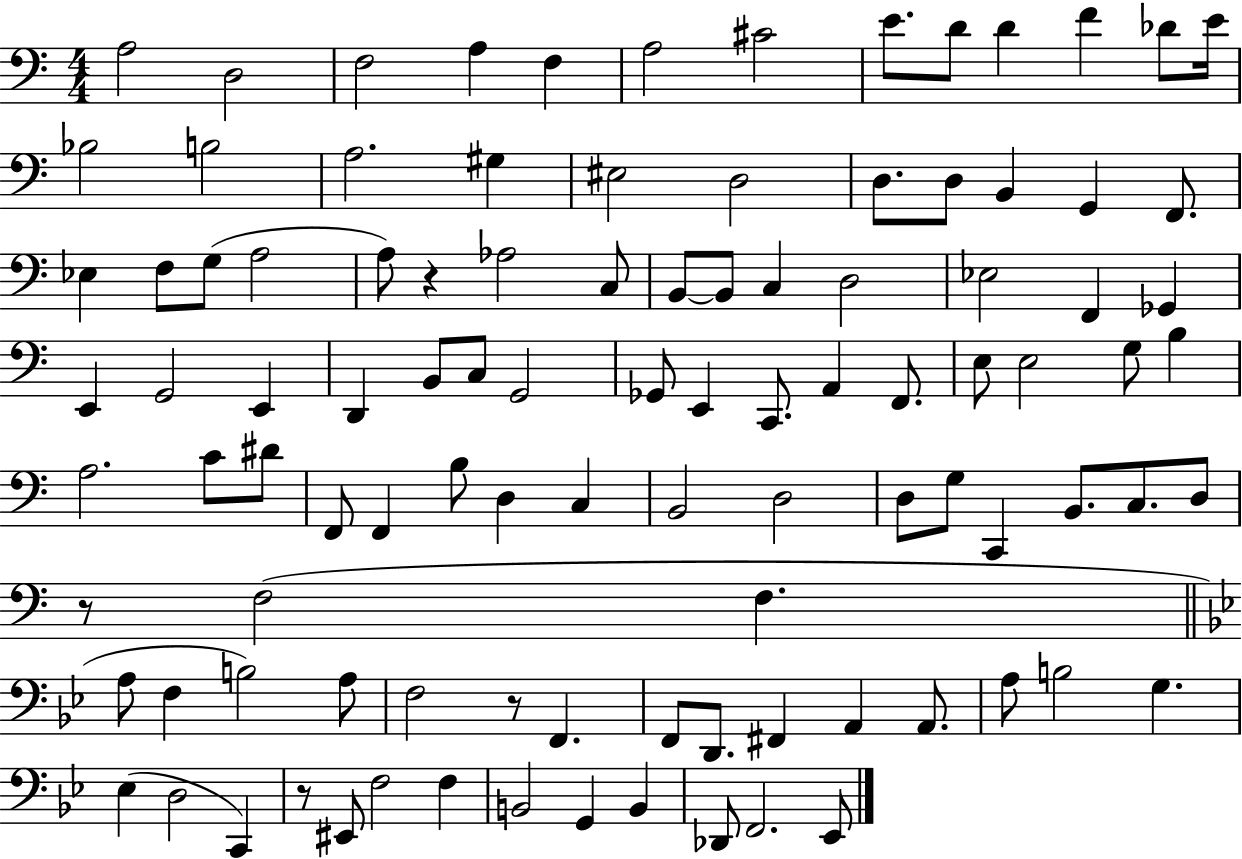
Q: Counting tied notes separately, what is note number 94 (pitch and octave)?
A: G2